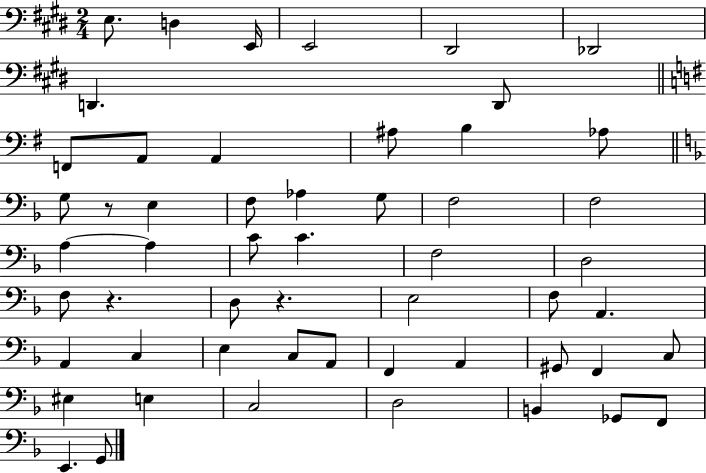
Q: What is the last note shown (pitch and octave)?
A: G2